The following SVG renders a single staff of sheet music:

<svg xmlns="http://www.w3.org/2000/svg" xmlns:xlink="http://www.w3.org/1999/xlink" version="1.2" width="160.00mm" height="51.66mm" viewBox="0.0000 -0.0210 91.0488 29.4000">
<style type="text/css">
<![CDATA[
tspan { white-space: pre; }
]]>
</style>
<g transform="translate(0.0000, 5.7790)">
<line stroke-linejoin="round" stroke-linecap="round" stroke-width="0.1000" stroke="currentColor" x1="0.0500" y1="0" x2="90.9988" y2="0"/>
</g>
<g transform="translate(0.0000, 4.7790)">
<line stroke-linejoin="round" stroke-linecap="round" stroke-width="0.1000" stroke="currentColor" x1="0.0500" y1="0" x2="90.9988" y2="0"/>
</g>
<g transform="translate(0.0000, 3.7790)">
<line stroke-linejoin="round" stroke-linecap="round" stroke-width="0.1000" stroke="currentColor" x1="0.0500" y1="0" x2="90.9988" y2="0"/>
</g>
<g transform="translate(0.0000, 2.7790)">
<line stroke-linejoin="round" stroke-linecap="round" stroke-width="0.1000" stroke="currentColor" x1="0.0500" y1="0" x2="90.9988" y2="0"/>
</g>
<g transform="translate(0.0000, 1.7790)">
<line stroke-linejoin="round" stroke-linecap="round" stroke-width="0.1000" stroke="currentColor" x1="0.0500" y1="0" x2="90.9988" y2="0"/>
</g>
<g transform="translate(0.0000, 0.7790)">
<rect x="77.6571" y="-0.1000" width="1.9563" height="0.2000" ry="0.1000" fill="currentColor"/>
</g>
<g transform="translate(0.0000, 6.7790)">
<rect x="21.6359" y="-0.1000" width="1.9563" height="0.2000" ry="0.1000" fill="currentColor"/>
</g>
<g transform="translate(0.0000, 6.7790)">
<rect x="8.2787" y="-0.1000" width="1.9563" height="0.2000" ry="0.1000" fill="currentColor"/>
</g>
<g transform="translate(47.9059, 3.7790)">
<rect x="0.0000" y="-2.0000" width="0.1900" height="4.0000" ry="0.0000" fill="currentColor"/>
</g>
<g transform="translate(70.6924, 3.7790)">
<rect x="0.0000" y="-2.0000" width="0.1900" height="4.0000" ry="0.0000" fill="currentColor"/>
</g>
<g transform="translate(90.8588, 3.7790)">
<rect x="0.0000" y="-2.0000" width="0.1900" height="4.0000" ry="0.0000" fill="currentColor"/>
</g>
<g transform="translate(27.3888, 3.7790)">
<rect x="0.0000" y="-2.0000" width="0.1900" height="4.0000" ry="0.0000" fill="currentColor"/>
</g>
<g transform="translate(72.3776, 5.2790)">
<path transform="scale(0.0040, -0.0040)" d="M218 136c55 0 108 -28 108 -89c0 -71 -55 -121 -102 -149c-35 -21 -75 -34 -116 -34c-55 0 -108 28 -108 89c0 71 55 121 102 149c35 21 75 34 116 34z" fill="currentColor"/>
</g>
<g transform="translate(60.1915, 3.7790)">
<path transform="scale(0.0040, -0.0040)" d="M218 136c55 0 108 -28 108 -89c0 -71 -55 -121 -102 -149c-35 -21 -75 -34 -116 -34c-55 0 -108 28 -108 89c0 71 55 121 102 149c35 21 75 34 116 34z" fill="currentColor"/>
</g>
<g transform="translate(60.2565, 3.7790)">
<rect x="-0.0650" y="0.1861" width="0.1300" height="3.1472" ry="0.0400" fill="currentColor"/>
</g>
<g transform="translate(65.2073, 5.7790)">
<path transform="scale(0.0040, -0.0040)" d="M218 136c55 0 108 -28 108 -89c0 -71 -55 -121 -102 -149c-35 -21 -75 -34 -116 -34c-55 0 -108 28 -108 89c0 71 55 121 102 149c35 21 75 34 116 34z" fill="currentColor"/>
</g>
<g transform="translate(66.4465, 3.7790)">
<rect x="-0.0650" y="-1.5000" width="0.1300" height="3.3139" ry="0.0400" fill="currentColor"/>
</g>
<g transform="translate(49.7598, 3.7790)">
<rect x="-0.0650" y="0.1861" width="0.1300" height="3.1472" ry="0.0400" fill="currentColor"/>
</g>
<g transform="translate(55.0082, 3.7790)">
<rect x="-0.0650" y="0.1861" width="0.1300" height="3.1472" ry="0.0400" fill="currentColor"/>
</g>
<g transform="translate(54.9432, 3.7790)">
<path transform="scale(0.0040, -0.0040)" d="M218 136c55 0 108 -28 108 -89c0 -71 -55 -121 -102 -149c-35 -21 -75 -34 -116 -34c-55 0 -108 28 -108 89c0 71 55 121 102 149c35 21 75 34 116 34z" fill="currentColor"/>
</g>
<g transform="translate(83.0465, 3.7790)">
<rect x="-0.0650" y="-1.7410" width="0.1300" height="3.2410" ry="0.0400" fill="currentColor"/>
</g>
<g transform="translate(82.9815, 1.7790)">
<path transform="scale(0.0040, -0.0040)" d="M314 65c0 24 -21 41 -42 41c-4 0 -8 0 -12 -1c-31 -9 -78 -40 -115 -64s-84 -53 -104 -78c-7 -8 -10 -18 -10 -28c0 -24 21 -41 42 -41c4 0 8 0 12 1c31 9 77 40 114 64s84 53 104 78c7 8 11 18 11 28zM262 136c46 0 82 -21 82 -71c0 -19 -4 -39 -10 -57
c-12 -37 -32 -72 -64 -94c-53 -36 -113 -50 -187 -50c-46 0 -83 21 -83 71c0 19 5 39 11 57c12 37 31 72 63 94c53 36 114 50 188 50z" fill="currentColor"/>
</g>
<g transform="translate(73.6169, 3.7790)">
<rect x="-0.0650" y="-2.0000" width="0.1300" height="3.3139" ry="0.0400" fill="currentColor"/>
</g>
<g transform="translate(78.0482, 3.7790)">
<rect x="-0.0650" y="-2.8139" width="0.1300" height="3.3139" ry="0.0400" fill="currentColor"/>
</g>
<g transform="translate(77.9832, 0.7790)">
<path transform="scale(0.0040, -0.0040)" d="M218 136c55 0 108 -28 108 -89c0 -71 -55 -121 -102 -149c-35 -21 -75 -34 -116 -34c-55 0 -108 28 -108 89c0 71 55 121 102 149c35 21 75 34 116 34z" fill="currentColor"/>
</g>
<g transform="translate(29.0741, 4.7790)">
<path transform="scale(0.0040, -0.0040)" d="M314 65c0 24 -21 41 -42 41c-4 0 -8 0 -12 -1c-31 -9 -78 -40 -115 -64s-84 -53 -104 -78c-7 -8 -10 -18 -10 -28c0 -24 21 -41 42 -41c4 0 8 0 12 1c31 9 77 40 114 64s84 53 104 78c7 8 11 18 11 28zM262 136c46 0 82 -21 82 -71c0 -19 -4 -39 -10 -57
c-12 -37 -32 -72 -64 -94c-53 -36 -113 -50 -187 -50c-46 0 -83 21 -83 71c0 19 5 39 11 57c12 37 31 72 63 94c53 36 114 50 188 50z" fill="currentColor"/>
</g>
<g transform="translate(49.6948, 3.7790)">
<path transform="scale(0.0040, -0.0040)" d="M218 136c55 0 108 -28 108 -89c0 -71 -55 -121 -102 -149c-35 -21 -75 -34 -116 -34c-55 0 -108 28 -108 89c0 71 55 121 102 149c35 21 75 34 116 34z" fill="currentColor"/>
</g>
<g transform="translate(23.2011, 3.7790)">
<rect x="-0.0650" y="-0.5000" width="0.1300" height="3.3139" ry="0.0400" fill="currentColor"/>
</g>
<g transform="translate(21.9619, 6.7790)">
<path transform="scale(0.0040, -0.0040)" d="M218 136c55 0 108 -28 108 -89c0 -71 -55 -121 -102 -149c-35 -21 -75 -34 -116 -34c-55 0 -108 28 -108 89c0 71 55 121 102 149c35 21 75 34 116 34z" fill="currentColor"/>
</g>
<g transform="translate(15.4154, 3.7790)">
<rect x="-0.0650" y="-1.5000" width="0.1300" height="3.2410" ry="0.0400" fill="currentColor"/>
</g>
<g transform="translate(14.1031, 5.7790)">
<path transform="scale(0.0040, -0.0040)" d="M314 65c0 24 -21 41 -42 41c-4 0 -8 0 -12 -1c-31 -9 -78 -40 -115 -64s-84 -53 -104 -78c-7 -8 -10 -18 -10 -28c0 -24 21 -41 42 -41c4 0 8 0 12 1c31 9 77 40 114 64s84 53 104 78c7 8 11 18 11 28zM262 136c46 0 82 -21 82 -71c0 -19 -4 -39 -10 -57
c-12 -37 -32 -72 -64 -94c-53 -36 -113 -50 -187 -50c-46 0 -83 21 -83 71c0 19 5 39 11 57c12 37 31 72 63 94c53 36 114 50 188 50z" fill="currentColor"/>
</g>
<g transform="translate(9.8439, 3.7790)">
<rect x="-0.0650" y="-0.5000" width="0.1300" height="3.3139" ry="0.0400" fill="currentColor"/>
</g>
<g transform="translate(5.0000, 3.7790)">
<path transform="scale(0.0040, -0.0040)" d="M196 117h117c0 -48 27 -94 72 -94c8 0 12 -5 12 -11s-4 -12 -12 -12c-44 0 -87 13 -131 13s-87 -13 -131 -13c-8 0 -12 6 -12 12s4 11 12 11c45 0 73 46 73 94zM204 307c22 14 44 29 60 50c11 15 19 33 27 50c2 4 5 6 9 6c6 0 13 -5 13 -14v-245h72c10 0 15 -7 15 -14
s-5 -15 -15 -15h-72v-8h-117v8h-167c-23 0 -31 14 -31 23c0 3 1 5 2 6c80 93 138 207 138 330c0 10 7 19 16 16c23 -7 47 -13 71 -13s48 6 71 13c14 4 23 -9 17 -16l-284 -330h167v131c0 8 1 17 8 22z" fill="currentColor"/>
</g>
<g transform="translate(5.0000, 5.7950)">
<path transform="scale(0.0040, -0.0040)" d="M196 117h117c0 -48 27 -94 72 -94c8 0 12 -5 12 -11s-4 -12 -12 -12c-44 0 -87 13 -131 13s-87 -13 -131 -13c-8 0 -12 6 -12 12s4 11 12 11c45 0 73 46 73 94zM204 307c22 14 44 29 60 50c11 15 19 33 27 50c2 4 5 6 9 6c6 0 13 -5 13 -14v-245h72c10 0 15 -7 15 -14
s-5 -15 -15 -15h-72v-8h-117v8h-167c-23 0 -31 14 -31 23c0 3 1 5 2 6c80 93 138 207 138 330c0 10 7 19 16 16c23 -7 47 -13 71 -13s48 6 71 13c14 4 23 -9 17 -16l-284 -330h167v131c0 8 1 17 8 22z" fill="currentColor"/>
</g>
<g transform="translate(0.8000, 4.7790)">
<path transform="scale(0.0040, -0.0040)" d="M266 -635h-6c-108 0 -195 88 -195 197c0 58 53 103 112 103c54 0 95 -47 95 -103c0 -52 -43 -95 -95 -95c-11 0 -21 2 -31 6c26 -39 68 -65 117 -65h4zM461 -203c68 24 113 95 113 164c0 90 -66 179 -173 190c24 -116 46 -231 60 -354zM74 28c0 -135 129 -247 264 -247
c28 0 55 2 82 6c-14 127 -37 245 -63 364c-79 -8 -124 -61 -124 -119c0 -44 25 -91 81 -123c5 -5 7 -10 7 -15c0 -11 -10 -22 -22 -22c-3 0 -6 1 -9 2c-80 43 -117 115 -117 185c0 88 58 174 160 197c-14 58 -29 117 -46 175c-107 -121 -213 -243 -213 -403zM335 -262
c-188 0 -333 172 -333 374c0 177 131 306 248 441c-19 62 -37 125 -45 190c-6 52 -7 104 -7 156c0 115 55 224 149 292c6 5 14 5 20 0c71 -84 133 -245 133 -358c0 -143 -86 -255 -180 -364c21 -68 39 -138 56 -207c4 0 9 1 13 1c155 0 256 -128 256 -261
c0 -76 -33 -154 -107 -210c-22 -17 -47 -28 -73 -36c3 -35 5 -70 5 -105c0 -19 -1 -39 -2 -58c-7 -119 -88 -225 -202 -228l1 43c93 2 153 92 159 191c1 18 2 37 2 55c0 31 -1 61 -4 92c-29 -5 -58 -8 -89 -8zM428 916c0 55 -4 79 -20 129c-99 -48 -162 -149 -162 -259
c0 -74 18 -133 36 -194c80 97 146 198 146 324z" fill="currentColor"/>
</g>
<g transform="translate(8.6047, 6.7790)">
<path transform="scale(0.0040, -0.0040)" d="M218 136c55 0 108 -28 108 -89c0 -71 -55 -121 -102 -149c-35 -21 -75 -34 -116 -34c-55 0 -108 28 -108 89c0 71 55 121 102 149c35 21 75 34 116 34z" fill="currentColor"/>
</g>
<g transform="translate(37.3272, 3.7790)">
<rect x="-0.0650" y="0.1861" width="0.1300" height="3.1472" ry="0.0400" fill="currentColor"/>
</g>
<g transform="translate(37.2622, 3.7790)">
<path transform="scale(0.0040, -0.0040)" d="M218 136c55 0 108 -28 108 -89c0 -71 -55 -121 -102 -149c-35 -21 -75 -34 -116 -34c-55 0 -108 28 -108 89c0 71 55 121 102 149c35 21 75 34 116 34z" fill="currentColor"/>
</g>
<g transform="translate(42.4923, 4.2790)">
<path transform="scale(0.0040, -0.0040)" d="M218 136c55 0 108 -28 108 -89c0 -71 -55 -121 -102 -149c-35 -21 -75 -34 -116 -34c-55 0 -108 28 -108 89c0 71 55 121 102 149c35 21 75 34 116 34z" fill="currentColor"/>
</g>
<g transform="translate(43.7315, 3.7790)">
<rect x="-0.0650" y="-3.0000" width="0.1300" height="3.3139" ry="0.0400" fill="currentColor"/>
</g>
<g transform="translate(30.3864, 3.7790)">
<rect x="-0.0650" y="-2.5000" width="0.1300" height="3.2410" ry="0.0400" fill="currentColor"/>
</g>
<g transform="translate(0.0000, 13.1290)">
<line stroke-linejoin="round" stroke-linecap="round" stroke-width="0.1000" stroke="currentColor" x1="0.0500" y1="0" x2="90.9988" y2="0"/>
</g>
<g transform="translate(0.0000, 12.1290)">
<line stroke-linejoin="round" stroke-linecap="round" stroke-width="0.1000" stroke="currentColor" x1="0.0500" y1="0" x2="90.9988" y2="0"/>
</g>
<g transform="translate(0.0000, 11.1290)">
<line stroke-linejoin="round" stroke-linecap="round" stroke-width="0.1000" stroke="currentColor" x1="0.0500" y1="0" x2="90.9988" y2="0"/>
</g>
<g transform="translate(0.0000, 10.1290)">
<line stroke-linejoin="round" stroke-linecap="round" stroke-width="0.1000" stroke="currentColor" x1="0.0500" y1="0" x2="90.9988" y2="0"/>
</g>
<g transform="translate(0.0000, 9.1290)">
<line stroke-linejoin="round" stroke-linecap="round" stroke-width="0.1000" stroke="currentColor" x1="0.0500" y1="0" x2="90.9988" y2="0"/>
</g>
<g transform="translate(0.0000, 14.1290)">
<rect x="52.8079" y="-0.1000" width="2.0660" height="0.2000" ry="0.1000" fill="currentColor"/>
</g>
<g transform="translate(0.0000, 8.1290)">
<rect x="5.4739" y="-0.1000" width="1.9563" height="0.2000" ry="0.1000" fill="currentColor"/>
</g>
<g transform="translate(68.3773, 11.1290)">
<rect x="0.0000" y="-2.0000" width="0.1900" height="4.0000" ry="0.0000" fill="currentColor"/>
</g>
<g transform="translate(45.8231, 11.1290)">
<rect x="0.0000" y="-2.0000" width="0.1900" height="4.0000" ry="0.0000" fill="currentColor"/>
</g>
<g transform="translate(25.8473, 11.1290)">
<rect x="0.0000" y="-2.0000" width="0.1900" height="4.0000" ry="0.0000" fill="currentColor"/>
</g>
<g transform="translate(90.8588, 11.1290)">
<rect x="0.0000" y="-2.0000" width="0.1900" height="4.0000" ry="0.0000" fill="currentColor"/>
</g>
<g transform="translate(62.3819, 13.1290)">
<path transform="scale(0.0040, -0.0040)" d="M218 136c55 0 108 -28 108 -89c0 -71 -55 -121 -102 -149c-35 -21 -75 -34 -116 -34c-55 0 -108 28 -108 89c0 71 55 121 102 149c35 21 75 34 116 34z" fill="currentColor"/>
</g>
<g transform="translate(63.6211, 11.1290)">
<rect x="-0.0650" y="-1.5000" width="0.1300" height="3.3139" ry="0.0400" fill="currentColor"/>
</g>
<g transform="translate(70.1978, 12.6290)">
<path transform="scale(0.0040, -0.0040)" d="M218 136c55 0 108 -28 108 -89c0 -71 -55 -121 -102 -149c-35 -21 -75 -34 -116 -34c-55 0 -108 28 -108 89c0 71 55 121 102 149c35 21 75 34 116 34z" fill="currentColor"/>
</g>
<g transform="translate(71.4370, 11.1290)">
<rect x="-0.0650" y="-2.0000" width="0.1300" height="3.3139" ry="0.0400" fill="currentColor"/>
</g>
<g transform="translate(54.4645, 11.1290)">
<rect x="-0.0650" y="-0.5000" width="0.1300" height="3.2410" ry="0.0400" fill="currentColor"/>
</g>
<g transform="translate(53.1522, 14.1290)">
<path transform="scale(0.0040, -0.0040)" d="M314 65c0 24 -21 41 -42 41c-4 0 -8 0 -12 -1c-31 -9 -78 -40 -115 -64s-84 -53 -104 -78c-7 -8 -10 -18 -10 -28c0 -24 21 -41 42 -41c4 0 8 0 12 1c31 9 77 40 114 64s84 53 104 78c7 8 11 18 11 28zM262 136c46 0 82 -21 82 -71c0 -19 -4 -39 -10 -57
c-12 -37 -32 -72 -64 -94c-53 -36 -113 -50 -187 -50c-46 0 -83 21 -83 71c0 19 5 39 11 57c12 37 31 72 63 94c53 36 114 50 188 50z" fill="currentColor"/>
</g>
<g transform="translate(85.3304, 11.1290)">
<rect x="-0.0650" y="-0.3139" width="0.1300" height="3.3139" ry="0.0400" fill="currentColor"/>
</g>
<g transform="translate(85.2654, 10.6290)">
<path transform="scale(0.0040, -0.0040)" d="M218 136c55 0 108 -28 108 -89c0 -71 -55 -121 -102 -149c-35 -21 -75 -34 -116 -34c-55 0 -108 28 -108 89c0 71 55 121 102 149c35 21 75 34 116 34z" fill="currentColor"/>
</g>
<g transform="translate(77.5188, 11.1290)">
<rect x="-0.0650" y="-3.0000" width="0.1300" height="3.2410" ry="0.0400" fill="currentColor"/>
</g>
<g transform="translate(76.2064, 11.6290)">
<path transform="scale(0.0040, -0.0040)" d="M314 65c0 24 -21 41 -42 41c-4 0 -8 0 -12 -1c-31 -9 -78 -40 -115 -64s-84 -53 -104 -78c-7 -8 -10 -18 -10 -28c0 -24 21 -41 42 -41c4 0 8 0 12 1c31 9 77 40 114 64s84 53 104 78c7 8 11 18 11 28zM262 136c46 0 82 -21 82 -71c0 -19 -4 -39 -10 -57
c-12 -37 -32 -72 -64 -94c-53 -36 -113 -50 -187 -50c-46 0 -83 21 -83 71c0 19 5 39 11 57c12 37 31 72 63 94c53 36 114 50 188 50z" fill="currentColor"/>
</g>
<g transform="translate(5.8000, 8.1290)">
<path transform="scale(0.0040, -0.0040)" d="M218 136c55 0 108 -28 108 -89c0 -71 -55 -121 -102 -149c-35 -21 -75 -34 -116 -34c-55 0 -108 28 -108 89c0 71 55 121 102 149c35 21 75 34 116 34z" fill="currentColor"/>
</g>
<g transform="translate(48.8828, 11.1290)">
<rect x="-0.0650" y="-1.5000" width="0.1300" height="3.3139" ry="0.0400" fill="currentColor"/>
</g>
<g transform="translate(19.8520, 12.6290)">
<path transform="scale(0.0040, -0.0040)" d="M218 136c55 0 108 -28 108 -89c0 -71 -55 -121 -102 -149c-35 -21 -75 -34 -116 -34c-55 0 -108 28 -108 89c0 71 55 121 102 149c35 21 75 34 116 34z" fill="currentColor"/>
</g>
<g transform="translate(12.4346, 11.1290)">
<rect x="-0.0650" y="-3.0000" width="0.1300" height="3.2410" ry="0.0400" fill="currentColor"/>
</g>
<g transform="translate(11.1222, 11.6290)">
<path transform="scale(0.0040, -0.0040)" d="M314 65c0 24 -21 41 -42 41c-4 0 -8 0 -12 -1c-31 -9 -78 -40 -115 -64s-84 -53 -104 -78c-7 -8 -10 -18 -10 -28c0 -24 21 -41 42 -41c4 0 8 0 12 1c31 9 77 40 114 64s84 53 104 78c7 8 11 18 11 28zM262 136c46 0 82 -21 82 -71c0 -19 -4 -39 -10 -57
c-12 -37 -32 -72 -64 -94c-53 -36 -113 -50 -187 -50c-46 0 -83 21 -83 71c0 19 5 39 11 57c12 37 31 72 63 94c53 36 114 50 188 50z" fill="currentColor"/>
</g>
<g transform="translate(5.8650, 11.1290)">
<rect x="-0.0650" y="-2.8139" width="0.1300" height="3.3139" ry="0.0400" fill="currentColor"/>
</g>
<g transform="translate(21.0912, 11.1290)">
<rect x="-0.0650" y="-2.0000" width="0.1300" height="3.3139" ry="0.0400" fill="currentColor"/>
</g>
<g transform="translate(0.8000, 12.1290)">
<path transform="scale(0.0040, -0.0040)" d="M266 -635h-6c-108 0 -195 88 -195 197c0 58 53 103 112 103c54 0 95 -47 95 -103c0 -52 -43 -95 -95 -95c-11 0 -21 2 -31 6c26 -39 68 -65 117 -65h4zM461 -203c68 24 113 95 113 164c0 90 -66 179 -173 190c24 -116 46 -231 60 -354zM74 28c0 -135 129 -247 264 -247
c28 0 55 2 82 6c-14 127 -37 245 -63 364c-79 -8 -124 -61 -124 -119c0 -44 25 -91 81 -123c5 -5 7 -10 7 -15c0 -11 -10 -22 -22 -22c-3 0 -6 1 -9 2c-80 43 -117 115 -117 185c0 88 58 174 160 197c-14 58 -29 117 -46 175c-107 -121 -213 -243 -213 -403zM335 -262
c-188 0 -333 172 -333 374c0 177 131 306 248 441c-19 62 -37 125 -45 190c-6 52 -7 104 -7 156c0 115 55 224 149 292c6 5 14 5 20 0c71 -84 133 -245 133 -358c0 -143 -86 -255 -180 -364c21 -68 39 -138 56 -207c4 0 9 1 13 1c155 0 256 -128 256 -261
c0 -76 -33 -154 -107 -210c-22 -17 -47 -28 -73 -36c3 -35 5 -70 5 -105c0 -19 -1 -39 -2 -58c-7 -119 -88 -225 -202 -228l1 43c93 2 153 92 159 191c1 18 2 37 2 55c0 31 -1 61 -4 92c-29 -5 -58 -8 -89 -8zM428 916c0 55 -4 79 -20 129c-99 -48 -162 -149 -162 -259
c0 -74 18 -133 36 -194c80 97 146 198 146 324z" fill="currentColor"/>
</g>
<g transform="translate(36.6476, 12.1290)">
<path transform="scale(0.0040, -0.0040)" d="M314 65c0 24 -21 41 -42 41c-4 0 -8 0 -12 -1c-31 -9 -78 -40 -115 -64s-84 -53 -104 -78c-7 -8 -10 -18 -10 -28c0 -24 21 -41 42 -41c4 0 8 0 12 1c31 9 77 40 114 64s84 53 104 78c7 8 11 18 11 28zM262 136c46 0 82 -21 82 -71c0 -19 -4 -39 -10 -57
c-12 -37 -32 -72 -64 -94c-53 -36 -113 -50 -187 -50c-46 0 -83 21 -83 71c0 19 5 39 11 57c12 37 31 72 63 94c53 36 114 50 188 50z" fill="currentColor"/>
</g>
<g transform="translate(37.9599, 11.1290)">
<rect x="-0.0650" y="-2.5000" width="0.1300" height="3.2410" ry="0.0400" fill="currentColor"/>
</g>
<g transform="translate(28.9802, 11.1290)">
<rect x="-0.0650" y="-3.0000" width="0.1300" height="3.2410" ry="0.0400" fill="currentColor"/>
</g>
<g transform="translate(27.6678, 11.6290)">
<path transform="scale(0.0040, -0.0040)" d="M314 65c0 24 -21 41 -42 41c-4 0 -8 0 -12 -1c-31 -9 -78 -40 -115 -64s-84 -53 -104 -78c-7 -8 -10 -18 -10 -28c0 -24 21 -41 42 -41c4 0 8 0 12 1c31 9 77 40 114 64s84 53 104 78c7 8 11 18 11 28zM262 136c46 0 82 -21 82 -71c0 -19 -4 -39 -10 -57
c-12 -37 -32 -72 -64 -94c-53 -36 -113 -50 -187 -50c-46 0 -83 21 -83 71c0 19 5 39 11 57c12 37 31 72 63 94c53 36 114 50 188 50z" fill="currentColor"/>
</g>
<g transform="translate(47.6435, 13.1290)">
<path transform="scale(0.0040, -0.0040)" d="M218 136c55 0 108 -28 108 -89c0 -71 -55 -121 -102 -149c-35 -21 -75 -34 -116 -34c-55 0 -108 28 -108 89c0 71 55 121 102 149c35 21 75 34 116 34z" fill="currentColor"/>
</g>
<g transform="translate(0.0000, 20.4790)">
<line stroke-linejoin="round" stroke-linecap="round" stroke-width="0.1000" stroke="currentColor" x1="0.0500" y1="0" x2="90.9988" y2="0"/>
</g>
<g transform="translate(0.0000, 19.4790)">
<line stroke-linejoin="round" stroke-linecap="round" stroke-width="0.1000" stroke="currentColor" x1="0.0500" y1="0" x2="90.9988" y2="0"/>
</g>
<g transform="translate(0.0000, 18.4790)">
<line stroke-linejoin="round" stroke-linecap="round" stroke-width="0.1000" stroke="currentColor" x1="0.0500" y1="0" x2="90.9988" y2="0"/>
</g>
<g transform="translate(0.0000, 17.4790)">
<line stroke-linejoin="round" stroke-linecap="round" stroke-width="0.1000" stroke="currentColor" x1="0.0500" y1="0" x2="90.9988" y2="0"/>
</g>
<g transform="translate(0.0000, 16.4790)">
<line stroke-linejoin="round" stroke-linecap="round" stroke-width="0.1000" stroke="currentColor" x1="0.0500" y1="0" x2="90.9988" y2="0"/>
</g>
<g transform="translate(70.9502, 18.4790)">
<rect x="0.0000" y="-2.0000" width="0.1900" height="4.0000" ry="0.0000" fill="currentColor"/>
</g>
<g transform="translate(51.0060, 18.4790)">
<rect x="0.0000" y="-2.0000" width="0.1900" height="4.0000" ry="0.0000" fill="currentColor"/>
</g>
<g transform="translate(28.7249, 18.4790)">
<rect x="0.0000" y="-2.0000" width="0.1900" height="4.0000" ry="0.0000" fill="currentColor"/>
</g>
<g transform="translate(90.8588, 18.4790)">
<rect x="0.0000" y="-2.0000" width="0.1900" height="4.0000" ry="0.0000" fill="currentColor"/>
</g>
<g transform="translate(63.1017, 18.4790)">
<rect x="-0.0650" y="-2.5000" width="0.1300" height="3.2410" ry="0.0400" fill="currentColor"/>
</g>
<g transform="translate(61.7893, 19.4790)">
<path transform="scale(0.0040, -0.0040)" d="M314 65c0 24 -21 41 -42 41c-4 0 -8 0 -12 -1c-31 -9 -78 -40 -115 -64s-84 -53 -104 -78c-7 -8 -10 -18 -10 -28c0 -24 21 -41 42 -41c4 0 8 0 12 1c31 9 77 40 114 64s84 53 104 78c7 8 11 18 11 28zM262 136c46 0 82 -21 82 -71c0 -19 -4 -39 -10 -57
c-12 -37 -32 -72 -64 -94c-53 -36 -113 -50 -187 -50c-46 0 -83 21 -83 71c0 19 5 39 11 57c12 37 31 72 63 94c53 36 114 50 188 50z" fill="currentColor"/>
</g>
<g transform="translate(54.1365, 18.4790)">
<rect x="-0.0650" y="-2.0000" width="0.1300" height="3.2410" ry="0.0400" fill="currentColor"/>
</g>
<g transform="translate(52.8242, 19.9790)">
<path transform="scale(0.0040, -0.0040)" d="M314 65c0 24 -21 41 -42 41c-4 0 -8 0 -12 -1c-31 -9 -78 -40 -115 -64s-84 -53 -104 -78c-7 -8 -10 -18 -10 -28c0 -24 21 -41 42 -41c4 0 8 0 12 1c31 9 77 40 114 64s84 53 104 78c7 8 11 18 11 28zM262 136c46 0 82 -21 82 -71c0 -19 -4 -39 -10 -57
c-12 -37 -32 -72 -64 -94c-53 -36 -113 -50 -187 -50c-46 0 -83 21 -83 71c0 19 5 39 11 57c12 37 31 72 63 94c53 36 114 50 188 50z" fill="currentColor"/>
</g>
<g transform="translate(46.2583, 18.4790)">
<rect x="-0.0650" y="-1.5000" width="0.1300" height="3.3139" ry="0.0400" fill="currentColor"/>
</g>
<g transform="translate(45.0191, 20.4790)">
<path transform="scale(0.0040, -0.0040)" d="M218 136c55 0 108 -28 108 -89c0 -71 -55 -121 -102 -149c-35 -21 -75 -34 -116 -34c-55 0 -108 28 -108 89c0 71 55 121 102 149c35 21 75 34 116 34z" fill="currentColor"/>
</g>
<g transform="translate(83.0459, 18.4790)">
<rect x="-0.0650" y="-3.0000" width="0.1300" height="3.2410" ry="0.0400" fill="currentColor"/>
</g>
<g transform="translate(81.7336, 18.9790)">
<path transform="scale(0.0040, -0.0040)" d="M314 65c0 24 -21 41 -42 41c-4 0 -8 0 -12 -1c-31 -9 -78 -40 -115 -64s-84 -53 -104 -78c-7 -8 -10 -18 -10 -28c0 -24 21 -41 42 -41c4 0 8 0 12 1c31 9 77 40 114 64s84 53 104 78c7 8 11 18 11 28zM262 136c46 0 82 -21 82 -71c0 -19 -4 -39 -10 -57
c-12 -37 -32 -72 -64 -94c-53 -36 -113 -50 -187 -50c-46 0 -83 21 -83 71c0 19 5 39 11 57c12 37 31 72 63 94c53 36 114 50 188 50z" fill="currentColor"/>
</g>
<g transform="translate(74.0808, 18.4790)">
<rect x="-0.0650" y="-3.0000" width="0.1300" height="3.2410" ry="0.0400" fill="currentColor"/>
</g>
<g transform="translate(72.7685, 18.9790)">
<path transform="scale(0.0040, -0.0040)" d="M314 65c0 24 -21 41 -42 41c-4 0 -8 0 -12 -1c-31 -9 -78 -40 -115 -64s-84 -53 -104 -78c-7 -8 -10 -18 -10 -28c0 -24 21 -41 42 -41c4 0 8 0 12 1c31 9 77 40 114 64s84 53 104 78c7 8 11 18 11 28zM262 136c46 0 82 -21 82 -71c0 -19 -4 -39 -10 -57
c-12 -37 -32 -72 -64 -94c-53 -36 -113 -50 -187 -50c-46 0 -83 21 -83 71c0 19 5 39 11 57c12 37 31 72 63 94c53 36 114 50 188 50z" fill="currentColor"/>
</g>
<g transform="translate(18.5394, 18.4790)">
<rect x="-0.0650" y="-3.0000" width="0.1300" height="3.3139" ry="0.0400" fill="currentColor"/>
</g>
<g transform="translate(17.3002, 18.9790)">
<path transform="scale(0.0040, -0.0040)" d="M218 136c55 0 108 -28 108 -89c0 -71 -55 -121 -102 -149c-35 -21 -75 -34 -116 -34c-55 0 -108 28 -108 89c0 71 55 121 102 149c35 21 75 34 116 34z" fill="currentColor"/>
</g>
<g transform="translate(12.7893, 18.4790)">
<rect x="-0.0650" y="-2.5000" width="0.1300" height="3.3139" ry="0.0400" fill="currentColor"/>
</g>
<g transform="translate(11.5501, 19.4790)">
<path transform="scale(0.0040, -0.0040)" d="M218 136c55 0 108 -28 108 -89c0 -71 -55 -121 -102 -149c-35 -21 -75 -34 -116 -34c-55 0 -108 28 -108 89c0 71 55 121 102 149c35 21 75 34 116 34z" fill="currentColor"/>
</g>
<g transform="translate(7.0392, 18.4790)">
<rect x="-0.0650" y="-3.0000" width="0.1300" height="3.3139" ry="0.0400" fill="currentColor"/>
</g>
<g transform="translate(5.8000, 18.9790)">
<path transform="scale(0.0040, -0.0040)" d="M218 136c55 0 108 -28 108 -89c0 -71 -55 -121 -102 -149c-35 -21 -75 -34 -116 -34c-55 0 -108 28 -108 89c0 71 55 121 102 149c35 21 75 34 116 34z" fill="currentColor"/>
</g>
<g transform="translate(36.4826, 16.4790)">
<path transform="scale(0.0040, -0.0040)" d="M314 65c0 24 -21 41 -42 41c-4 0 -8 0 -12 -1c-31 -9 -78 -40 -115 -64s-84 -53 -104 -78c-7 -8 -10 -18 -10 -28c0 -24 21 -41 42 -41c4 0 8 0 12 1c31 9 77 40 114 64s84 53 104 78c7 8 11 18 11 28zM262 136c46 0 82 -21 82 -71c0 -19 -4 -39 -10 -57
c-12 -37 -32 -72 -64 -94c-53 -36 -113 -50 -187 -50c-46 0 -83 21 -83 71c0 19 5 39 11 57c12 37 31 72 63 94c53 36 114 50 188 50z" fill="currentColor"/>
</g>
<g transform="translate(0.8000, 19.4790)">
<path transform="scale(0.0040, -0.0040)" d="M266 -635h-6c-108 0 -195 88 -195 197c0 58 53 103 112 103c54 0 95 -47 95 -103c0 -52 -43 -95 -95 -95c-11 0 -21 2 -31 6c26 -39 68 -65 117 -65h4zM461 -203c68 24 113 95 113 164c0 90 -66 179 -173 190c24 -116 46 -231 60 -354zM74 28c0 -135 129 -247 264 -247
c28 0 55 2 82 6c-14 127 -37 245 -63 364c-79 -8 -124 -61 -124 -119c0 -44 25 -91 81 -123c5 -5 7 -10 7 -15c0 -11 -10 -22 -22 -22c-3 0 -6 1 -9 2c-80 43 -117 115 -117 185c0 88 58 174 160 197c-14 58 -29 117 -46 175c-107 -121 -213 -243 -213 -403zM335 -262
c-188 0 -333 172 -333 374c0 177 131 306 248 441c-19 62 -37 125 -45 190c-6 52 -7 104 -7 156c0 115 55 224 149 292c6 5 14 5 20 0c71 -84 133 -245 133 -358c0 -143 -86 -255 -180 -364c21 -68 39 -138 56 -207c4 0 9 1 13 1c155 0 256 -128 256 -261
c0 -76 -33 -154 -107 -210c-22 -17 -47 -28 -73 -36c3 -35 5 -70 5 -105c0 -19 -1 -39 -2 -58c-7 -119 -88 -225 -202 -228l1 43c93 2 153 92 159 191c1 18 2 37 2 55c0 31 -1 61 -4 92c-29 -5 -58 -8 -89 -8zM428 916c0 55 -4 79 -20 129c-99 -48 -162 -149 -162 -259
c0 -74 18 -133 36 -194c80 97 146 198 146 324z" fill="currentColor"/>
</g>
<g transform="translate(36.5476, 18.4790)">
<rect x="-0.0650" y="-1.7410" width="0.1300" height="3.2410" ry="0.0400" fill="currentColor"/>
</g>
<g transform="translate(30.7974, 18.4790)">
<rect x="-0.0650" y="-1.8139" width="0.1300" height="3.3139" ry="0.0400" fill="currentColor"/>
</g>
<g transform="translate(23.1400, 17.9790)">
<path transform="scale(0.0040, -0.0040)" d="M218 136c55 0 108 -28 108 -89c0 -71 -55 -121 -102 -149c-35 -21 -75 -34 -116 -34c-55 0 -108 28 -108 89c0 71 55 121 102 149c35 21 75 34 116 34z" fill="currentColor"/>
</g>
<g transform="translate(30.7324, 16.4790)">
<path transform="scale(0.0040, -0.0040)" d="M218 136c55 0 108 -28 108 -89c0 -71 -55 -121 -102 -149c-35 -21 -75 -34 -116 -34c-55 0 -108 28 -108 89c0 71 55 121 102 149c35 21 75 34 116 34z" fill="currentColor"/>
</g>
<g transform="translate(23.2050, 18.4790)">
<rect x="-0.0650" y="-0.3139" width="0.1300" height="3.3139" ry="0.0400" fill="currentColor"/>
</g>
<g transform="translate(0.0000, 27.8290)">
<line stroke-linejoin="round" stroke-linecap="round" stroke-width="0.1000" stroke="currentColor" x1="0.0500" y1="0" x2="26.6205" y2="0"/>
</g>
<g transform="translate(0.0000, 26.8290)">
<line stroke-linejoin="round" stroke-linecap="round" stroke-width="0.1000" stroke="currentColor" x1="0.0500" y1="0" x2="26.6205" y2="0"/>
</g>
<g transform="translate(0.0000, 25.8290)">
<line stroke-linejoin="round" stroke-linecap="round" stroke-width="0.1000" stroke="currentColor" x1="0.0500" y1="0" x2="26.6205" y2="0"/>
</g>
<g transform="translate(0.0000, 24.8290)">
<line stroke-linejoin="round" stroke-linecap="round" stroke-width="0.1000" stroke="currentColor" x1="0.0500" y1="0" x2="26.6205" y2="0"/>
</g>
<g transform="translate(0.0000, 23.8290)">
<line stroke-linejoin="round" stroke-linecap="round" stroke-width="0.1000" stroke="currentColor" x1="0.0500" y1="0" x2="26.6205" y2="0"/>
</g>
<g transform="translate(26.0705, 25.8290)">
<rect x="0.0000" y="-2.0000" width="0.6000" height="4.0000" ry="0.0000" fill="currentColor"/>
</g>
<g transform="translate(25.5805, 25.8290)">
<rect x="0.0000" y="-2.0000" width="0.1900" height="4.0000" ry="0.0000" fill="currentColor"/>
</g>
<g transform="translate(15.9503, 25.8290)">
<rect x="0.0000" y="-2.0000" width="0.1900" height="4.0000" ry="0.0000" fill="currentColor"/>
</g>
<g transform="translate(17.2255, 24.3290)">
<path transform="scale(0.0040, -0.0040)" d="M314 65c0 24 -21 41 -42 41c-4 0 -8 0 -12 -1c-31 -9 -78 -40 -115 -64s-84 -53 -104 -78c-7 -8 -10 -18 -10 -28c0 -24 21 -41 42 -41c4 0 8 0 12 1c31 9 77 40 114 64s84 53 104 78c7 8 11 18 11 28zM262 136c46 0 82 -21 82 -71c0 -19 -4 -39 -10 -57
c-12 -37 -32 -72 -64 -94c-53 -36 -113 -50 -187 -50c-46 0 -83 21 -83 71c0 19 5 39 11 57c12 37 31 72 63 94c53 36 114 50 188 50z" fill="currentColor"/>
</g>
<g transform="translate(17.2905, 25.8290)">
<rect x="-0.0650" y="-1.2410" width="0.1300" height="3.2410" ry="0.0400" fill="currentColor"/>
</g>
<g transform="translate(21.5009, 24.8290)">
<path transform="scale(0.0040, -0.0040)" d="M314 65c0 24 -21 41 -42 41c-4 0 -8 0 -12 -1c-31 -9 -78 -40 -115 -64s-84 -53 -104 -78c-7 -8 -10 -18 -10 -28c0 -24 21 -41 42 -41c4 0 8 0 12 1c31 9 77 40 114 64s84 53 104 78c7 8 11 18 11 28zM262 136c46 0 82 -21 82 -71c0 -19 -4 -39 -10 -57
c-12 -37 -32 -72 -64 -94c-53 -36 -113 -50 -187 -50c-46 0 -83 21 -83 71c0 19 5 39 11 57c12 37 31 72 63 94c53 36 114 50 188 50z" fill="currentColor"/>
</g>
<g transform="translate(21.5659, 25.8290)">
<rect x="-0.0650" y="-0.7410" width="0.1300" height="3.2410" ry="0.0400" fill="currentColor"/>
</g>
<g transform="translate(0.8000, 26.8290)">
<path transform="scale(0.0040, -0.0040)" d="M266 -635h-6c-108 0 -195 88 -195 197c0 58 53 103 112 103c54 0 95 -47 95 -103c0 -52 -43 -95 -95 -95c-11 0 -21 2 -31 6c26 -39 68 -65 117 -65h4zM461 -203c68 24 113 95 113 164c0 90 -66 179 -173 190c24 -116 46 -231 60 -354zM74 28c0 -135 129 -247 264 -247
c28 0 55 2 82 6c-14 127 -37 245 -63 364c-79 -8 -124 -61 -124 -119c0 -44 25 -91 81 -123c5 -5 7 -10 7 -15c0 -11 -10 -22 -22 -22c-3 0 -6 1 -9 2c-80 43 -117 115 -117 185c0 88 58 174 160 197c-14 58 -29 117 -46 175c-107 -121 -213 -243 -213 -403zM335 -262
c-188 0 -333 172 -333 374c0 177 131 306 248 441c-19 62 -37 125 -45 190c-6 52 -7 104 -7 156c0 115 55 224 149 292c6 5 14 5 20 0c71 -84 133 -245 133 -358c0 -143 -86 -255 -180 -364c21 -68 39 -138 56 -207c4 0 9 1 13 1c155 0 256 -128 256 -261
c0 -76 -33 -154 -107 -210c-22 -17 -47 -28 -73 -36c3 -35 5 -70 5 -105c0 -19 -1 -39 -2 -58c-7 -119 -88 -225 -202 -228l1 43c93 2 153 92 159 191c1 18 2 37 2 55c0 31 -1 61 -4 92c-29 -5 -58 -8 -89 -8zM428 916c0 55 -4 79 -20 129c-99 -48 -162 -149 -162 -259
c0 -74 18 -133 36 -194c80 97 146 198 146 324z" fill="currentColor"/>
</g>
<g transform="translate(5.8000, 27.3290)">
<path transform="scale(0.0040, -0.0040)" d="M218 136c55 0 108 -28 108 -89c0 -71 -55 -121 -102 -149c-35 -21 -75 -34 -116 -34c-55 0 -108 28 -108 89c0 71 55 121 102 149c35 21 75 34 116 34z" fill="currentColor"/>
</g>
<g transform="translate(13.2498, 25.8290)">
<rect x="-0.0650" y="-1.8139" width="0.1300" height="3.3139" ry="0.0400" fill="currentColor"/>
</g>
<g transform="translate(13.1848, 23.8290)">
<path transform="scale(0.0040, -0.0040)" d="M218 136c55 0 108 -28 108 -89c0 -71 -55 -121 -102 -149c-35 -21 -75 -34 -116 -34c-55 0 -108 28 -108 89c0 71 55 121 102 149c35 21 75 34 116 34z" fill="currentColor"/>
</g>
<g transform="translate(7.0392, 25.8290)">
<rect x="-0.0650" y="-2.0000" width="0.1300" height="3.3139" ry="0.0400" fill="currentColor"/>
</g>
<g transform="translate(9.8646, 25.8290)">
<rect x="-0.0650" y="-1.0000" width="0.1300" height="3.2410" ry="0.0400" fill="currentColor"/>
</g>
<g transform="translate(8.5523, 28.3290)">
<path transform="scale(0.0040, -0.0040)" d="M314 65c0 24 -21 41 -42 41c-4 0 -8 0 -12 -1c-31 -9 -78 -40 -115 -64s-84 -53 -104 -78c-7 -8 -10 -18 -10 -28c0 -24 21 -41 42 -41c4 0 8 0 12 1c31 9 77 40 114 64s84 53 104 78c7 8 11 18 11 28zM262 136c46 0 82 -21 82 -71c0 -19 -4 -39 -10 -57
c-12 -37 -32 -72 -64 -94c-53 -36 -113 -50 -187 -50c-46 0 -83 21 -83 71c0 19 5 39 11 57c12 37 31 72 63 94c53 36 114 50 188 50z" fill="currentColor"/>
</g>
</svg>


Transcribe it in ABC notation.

X:1
T:
M:4/4
L:1/8
K:C
C2 E4 C2 | G4 B2 A2 | B2 B2 B2 E2 | F2 a2 f4 |
a2 A4 F2 | A4 G4 | E2 C4 E2 | F2 A4 c2 |
A2 G2 A2 c2 | f2 f4 E2 | F4 G4 | A4 A4 |
F2 D4 f2 | e4 d4 |]